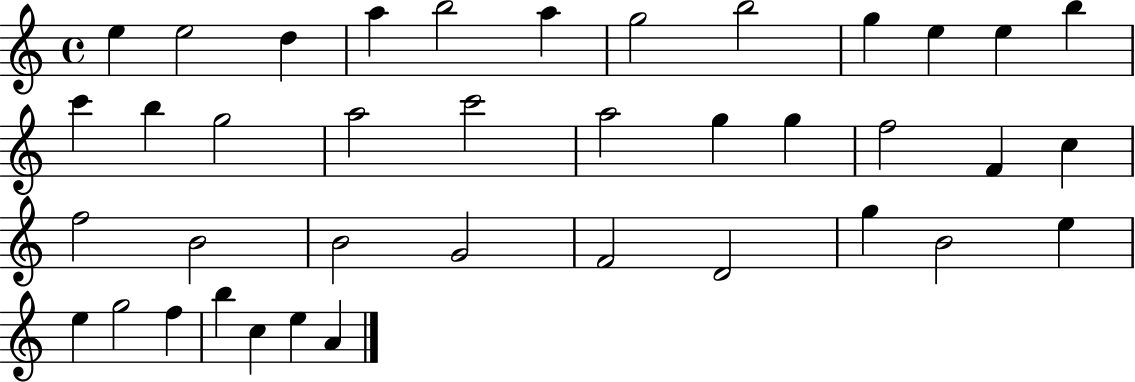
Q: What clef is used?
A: treble